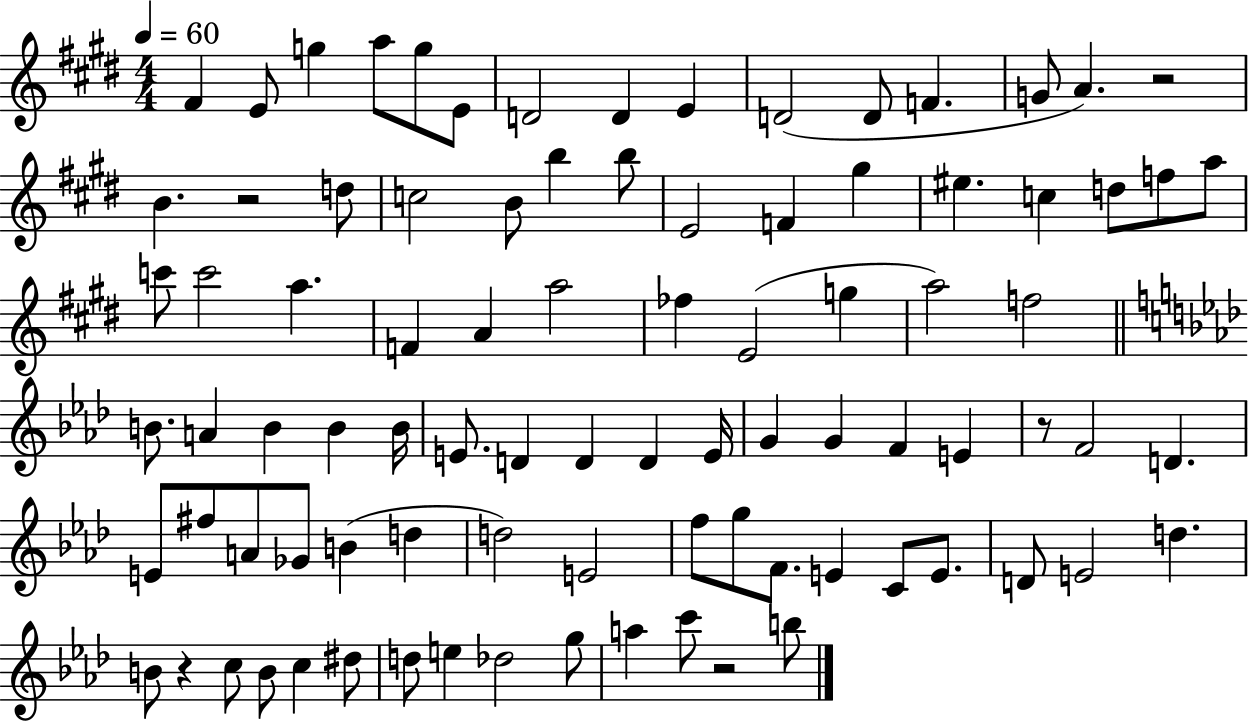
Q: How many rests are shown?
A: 5